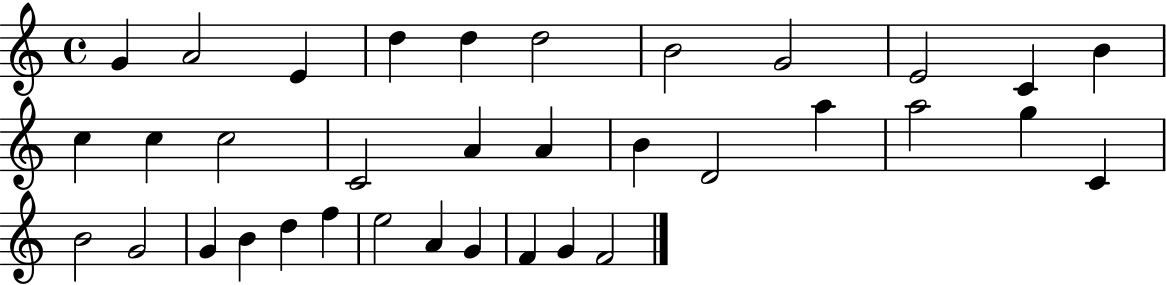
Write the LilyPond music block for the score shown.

{
  \clef treble
  \time 4/4
  \defaultTimeSignature
  \key c \major
  g'4 a'2 e'4 | d''4 d''4 d''2 | b'2 g'2 | e'2 c'4 b'4 | \break c''4 c''4 c''2 | c'2 a'4 a'4 | b'4 d'2 a''4 | a''2 g''4 c'4 | \break b'2 g'2 | g'4 b'4 d''4 f''4 | e''2 a'4 g'4 | f'4 g'4 f'2 | \break \bar "|."
}